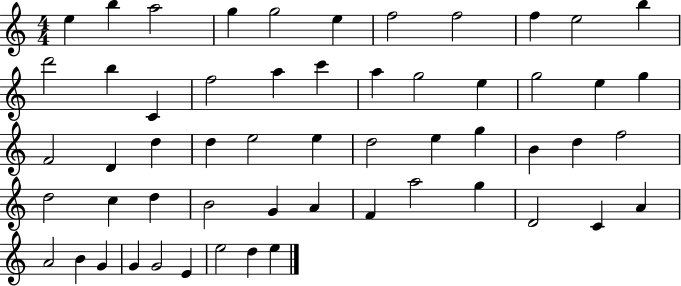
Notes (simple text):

E5/q B5/q A5/h G5/q G5/h E5/q F5/h F5/h F5/q E5/h B5/q D6/h B5/q C4/q F5/h A5/q C6/q A5/q G5/h E5/q G5/h E5/q G5/q F4/h D4/q D5/q D5/q E5/h E5/q D5/h E5/q G5/q B4/q D5/q F5/h D5/h C5/q D5/q B4/h G4/q A4/q F4/q A5/h G5/q D4/h C4/q A4/q A4/h B4/q G4/q G4/q G4/h E4/q E5/h D5/q E5/q